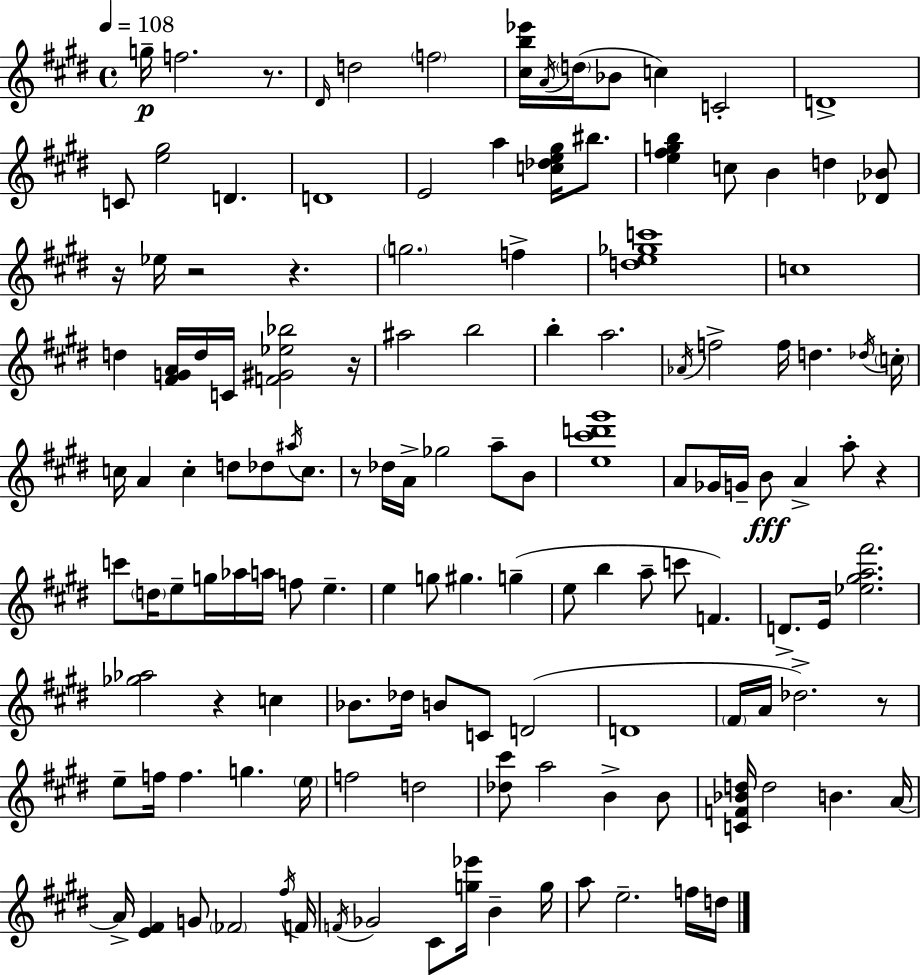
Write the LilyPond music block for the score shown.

{
  \clef treble
  \time 4/4
  \defaultTimeSignature
  \key e \major
  \tempo 4 = 108
  g''16--\p f''2. r8. | \grace { dis'16 } d''2 \parenthesize f''2 | <cis'' b'' ees'''>16 \acciaccatura { a'16 } \parenthesize d''16( bes'8 c''4) c'2-. | d'1-> | \break c'8 <e'' gis''>2 d'4. | d'1 | e'2 a''4 <c'' des'' e'' gis''>16 bis''8. | <e'' fis'' g'' b''>4 c''8 b'4 d''4 <des' bes'>8 | \break r16 ees''16 r2 r4. | \parenthesize g''2. f''4-> | <d'' e'' ges'' c'''>1 | c''1 | \break d''4 <fis' g' a'>16 d''16 c'16 <f' gis' ees'' bes''>2 r16 | ais''2 b''2 | b''4-. a''2. | \acciaccatura { aes'16 } f''2-> f''16 d''4. \acciaccatura { des''16 } \parenthesize c''16-. | \break c''16 a'4 c''4-. d''8 des''8 \acciaccatura { ais''16 } c''8. | r8 des''16 a'16-> ges''2 a''8-- b'8 | <e'' cis''' d''' gis'''>1 | a'8 ges'16 g'16-- b'8\fff a'4-> a''8-. r4 | \break c'''8 \parenthesize d''16 e''8-- g''16 aes''16 a''16 f''8 e''4.-- | e''4 g''8 gis''4. g''4--( | e''8 b''4 a''8-- c'''8 f'4.) | d'8.-> e'16 <ees'' gis'' a'' fis'''>2. | \break <ges'' aes''>2 r4 c''4 | bes'8. des''16 b'8 c'8 d'2( | d'1 | \parenthesize fis'16 a'16 des''2.->) r8 | \break e''8-- f''16 f''4. g''4. \parenthesize e''16 | f''2 d''2 | <des'' cis'''>8 a''2 b'4-> b'8 | <c' f' bes' d''>16 d''2 b'4. a'16~ | \break a'16-> <e' fis'>4 g'8 \parenthesize fes'2 \acciaccatura { fis''16 } f'16 | \acciaccatura { f'16 } ges'2 cis'8 <g'' ees'''>16 b'4-- g''16 | a''8 e''2.-- f''16 d''16 | \bar "|."
}